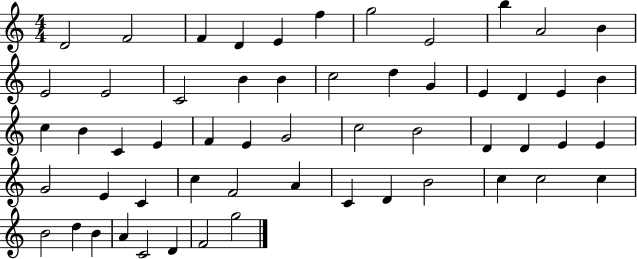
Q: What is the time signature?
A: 4/4